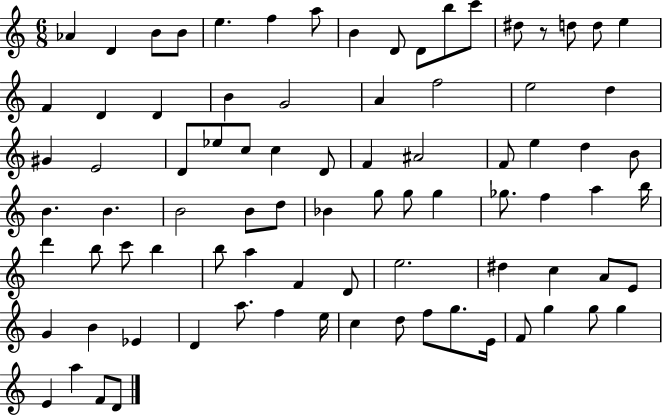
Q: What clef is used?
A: treble